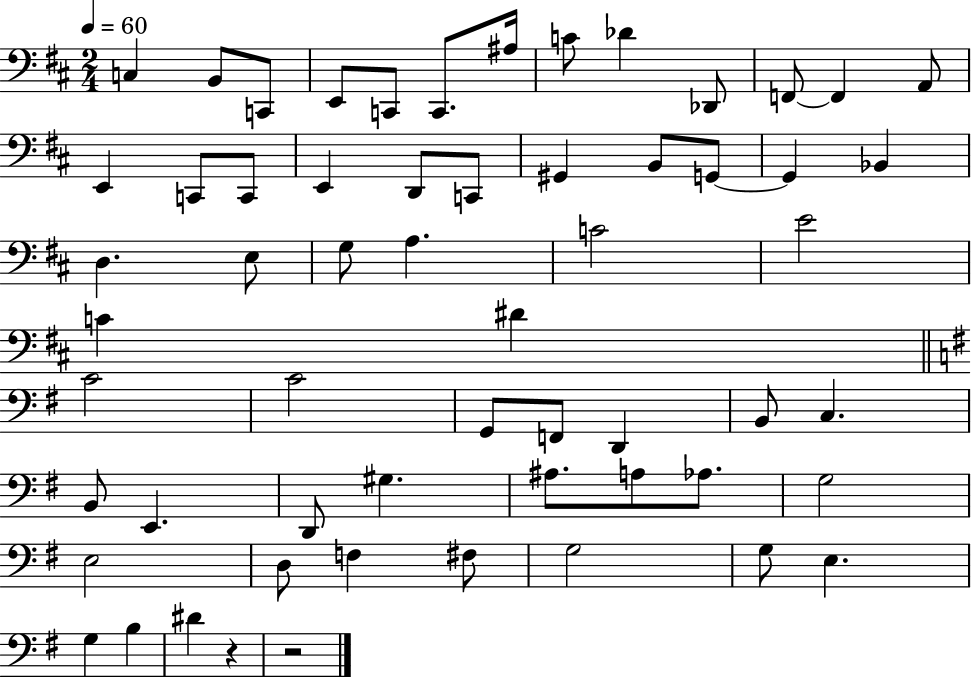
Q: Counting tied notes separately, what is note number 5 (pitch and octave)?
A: C2